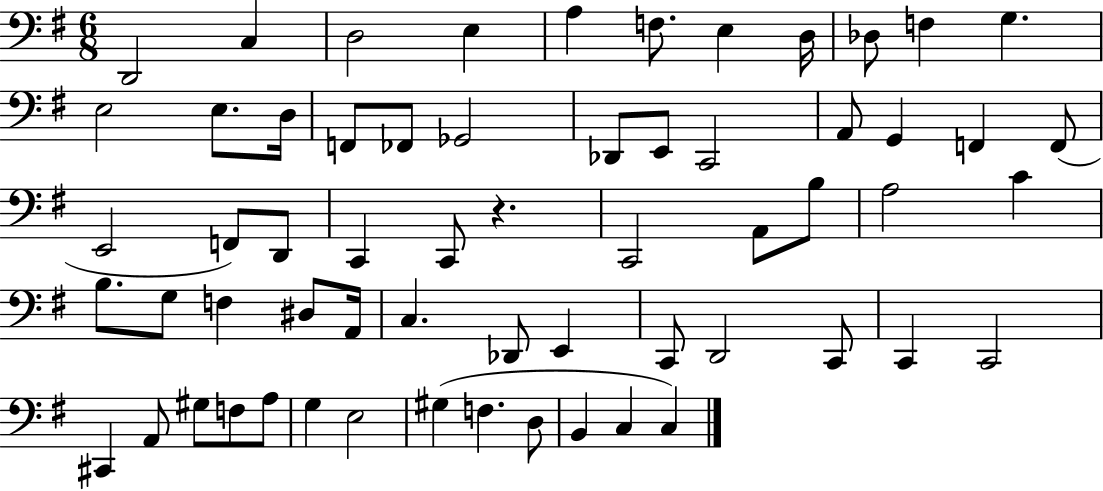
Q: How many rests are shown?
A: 1